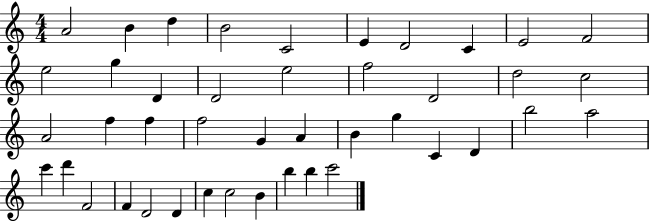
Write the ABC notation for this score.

X:1
T:
M:4/4
L:1/8
K:C
A4 B2 d2 | B4 C4 | E2 D4 C2 | E4 F4 |
e4 g2 D2 | D4 e4 | f4 D4 | d4 c4 |
A4 f2 f2 | f4 G2 A2 | B2 g2 C2 D2 | b4 a4 |
c'2 d'2 F4 | F2 D4 D2 | c2 c4 B2 | b2 b2 c'4 |]